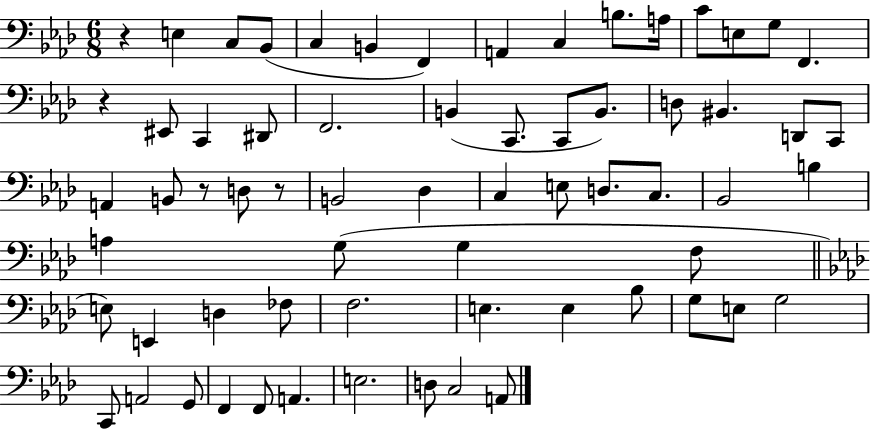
R/q E3/q C3/e Bb2/e C3/q B2/q F2/q A2/q C3/q B3/e. A3/s C4/e E3/e G3/e F2/q. R/q E#2/e C2/q D#2/e F2/h. B2/q C2/e. C2/e B2/e. D3/e B#2/q. D2/e C2/e A2/q B2/e R/e D3/e R/e B2/h Db3/q C3/q E3/e D3/e. C3/e. Bb2/h B3/q A3/q G3/e G3/q F3/e E3/e E2/q D3/q Fb3/e F3/h. E3/q. E3/q Bb3/e G3/e E3/e G3/h C2/e A2/h G2/e F2/q F2/e A2/q. E3/h. D3/e C3/h A2/e